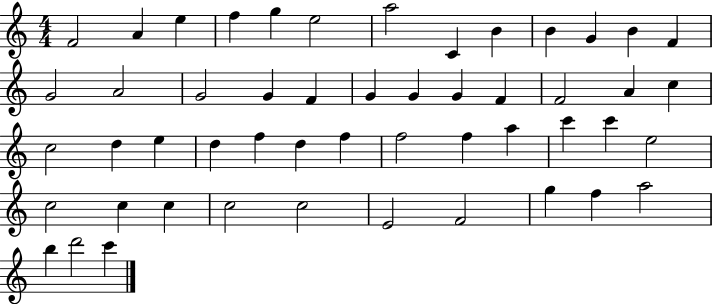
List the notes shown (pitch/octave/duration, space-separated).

F4/h A4/q E5/q F5/q G5/q E5/h A5/h C4/q B4/q B4/q G4/q B4/q F4/q G4/h A4/h G4/h G4/q F4/q G4/q G4/q G4/q F4/q F4/h A4/q C5/q C5/h D5/q E5/q D5/q F5/q D5/q F5/q F5/h F5/q A5/q C6/q C6/q E5/h C5/h C5/q C5/q C5/h C5/h E4/h F4/h G5/q F5/q A5/h B5/q D6/h C6/q